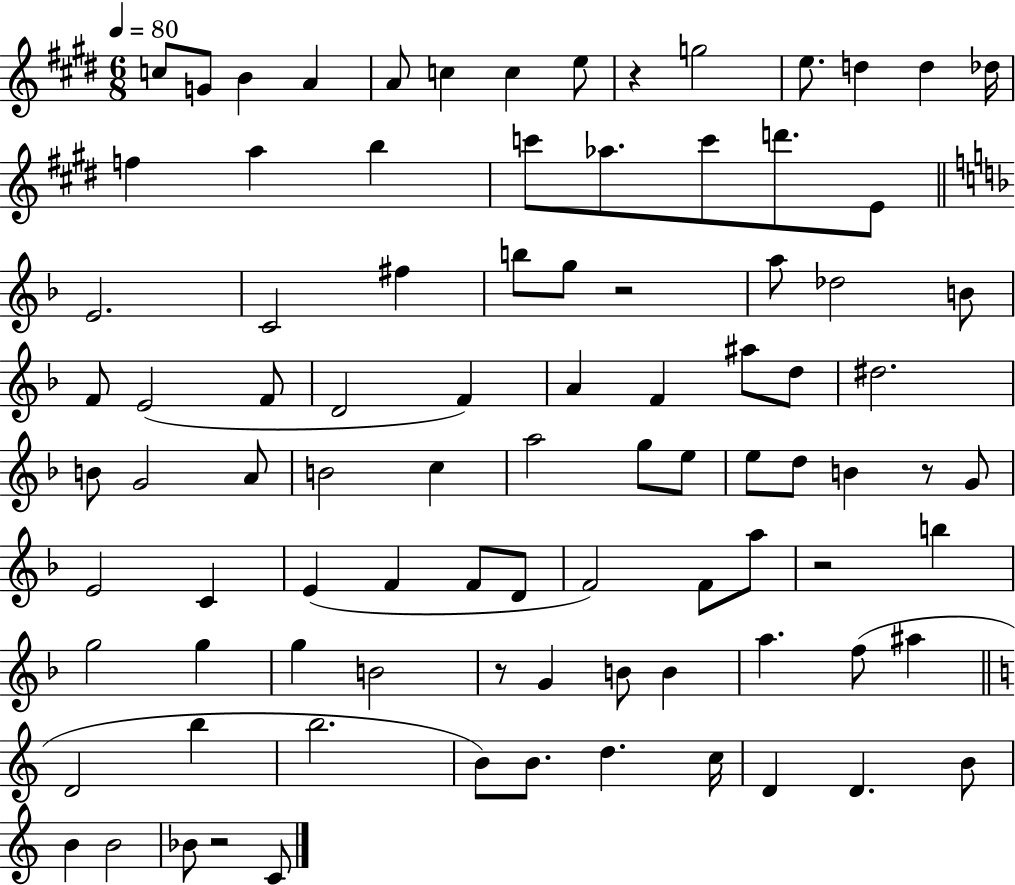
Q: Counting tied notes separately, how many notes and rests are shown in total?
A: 91